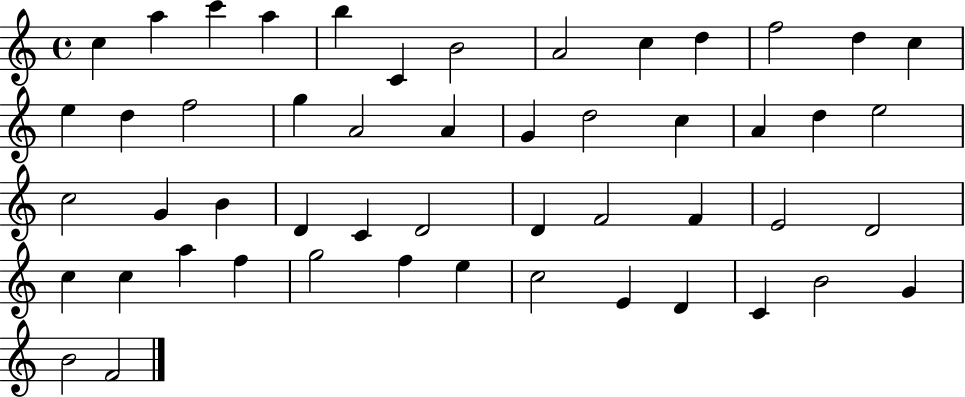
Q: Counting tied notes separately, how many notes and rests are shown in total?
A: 51